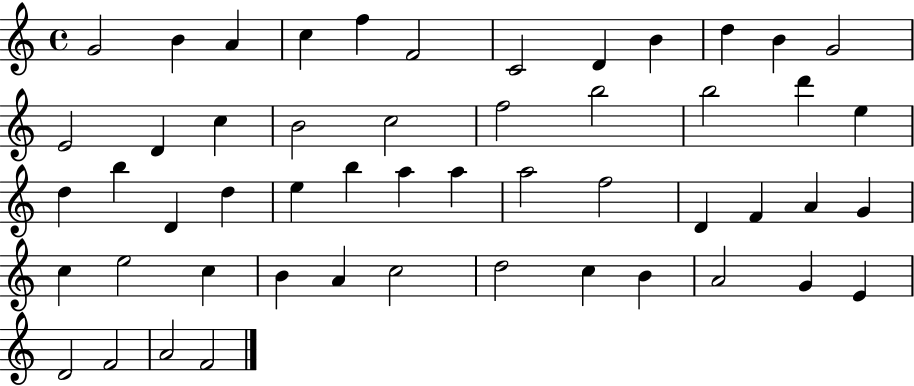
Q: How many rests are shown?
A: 0